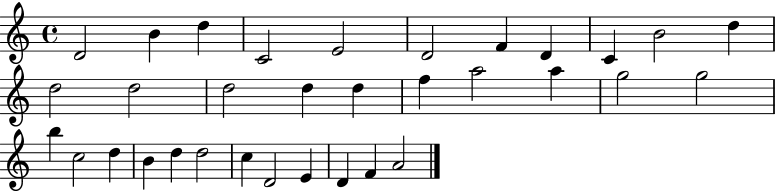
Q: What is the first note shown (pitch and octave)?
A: D4